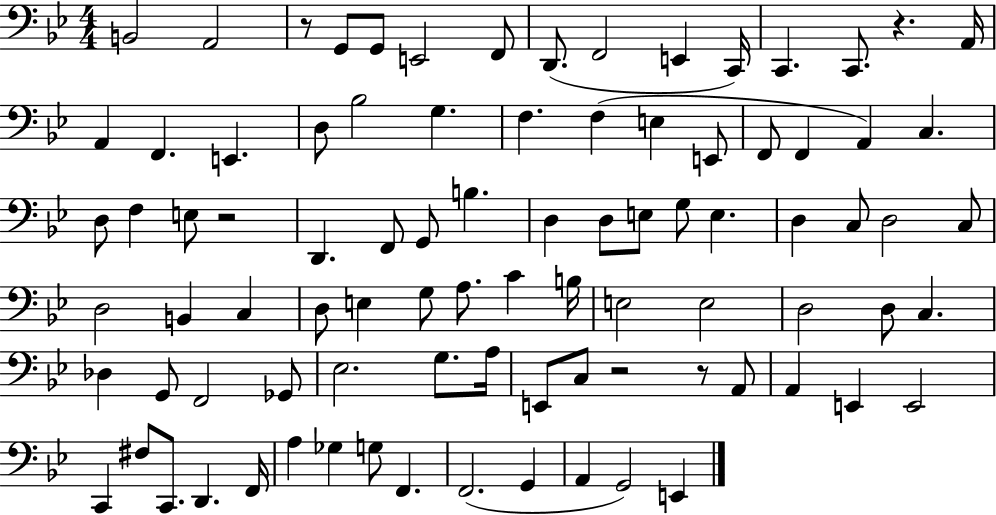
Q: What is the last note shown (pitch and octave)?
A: E2